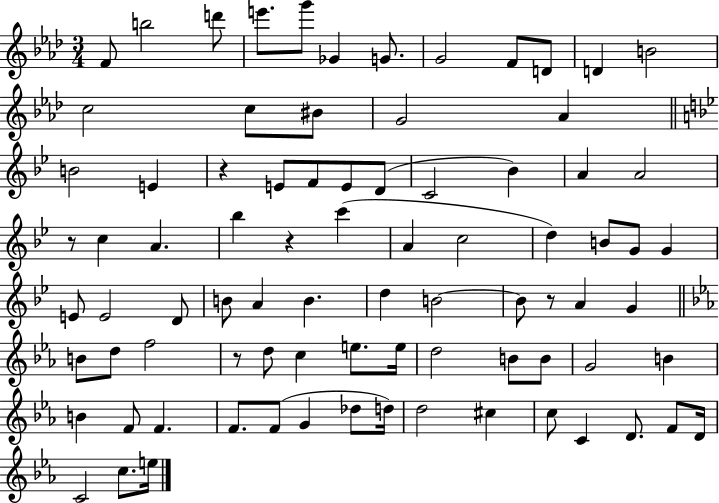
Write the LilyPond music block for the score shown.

{
  \clef treble
  \numericTimeSignature
  \time 3/4
  \key aes \major
  f'8 b''2 d'''8 | e'''8. g'''8 ges'4 g'8. | g'2 f'8 d'8 | d'4 b'2 | \break c''2 c''8 bis'8 | g'2 aes'4 | \bar "||" \break \key bes \major b'2 e'4 | r4 e'8 f'8 e'8 d'8( | c'2 bes'4) | a'4 a'2 | \break r8 c''4 a'4. | bes''4 r4 c'''4( | a'4 c''2 | d''4) b'8 g'8 g'4 | \break e'8 e'2 d'8 | b'8 a'4 b'4. | d''4 b'2~ | b'8 r8 a'4 g'4 | \break \bar "||" \break \key ees \major b'8 d''8 f''2 | r8 d''8 c''4 e''8. e''16 | d''2 b'8 b'8 | g'2 b'4 | \break b'4 f'8 f'4. | f'8. f'8( g'4 des''8 d''16) | d''2 cis''4 | c''8 c'4 d'8. f'8 d'16 | \break c'2 c''8. e''16 | \bar "|."
}